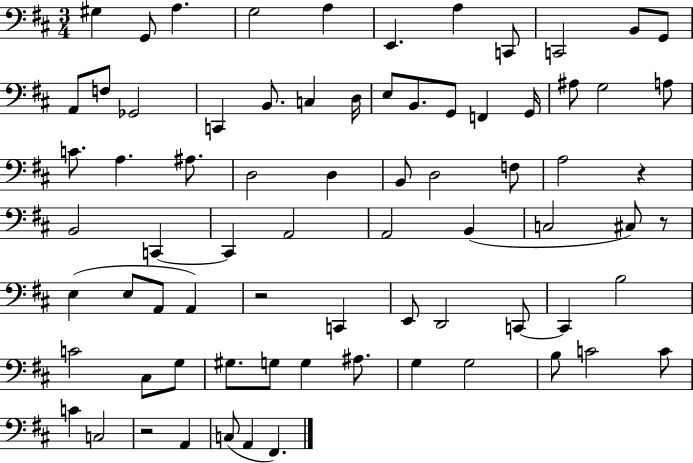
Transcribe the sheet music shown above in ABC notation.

X:1
T:
M:3/4
L:1/8
K:D clef=bass
^G,2 =G,, A,3 | G,4 A,2 | E,,3 A,2 =C,, | =C,,4 B,, G,, |
A,, =F, _G,,4 | =C,,2 B,,3/2 =C,2 D,/2 | E, B,,3/2 G,, =F,,2 G,,/2 | ^A, G,4 =A, |
=C3/2 A,3 ^A,3/2 | D,4 D,2 | B,, D,4 =F, | A,4 z2 |
B,,4 =C,,2- | =C,,2 A,,4 | A,,4 (B,,2 | =C,4 ^C,) z |
(E,2 E, A,, A,,2) | z4 =C,,2 | E,, D,,4 =C,,- | =C,,2 B,4 |
=C4 ^C, G, | ^G,3/2 =G, =G,2 ^A,3/2 | G,2 G,4 | B, =C4 =C |
=C2 =C,4 | z4 A,,2 | (=C, A,,2 F,,3) |]